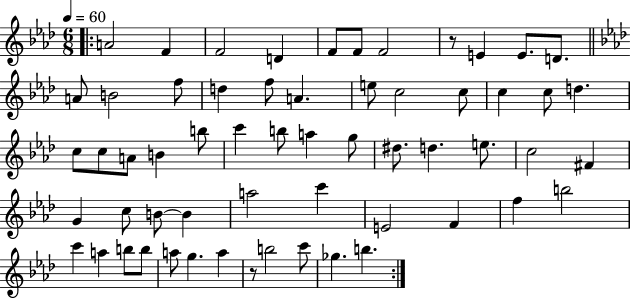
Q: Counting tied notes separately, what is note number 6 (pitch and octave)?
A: F4